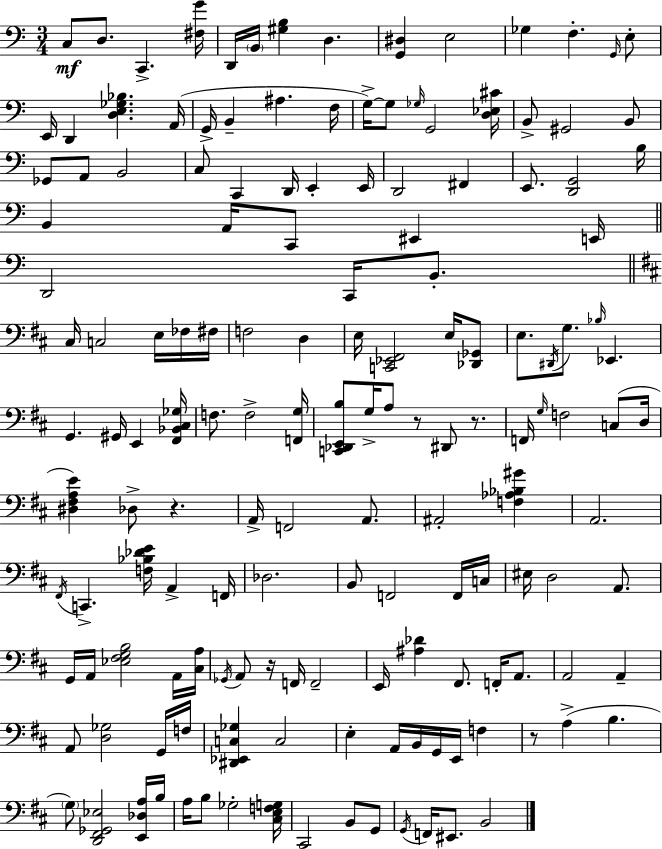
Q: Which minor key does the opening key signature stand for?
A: A minor